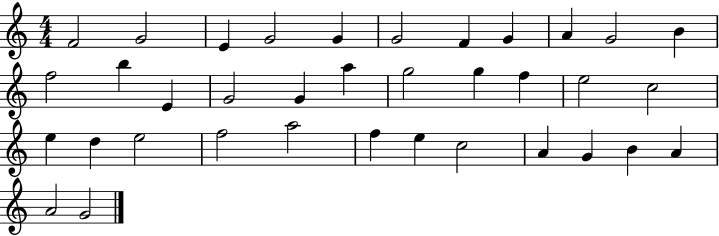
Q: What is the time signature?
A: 4/4